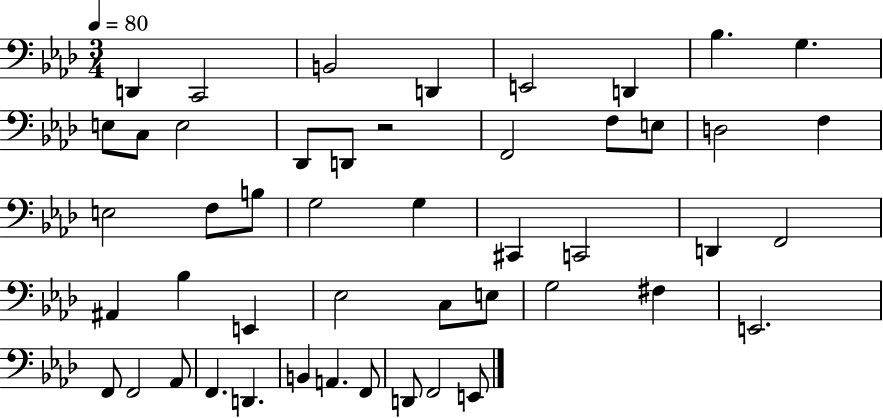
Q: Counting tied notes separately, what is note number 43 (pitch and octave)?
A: A2